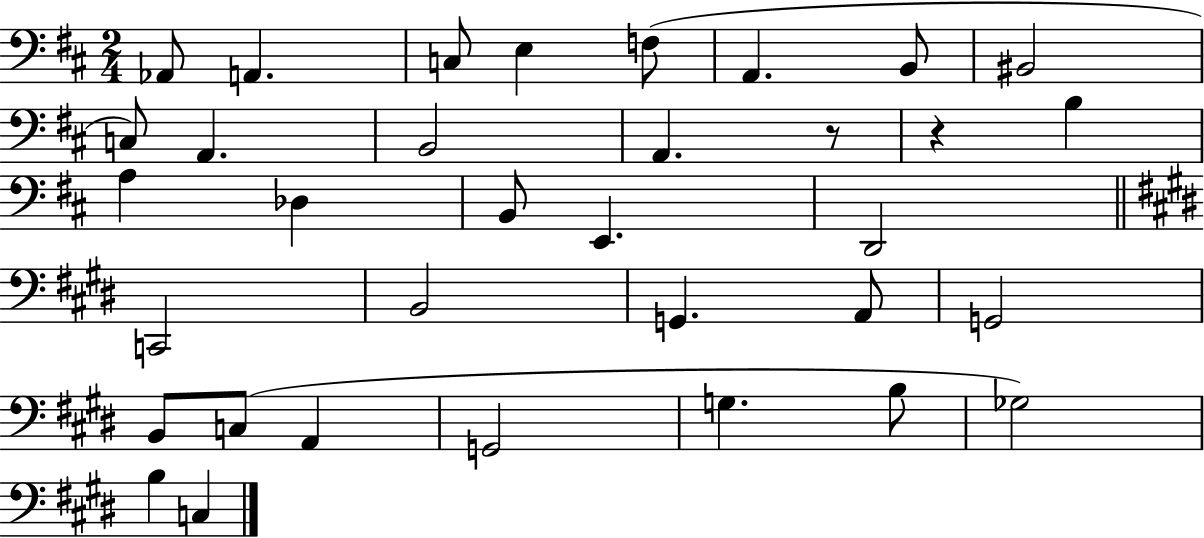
X:1
T:
M:2/4
L:1/8
K:D clef=bass
_A,, =A,,3 | =C, E,2 (=F, | A,,3 B,, | ^B,,4 |
=C,) A,,3 | B,,4 | A,,3 z | z2 B,2 |
A,2 _D,2 | B,, E,,3 | D,,4 ||
K:E clef=bass
=C,,4 | B,,4 | =G,,3 A,, | =G,,4 |
B,, (=C, A,,2 | =G,,4 | =G,3 B, | _G,4) |
B,2 =C,2 |]